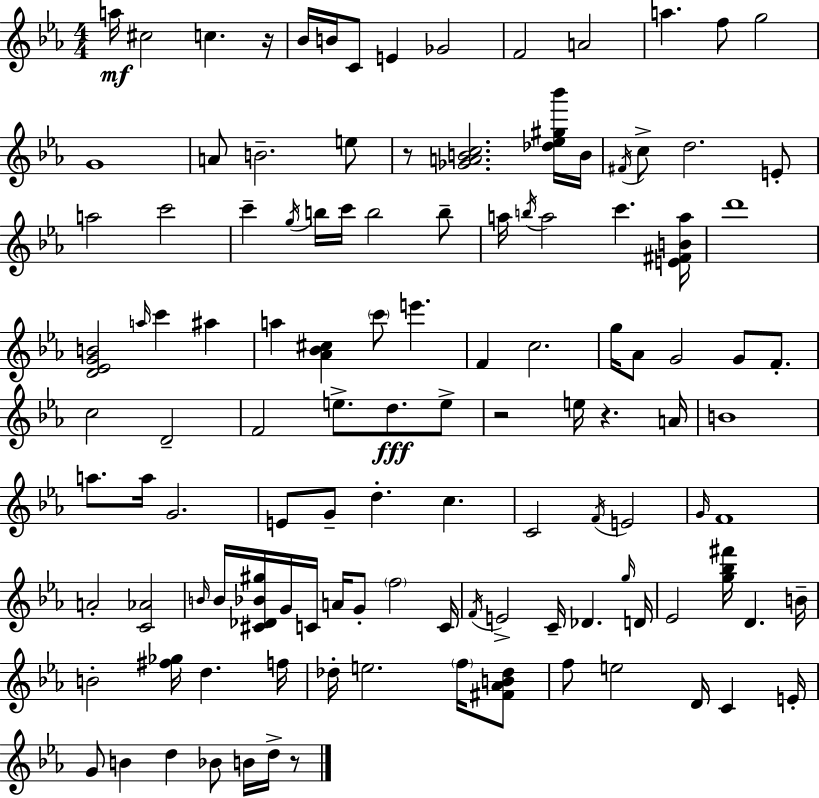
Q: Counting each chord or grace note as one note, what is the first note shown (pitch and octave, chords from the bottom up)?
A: A5